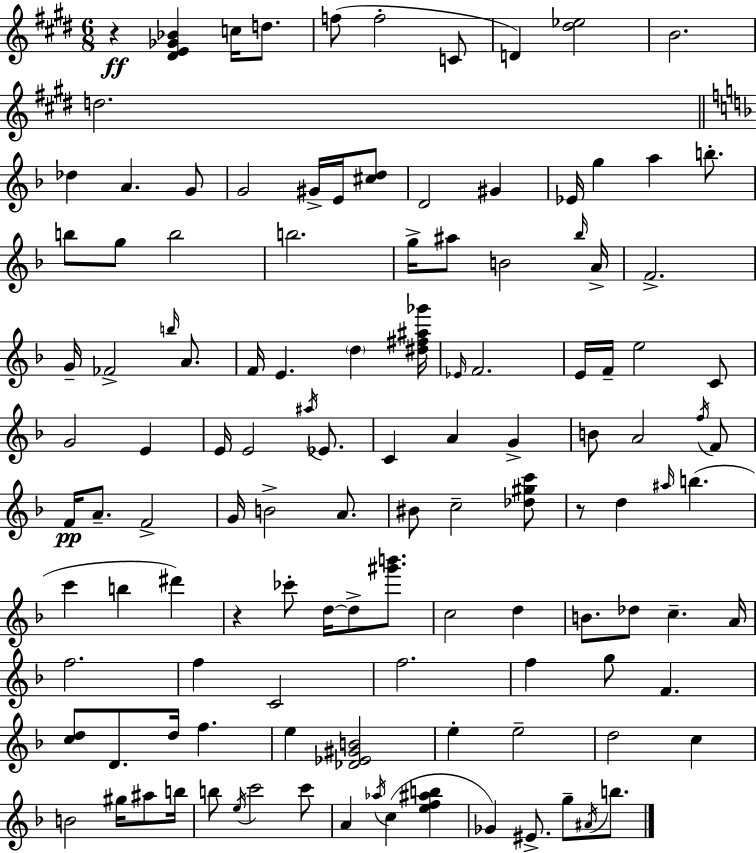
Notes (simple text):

R/q [D#4,E4,Gb4,Bb4]/q C5/s D5/e. F5/e F5/h C4/e D4/q [D#5,Eb5]/h B4/h. D5/h. Db5/q A4/q. G4/e G4/h G#4/s E4/s [C#5,D5]/e D4/h G#4/q Eb4/s G5/q A5/q B5/e. B5/e G5/e B5/h B5/h. G5/s A#5/e B4/h {Bb5/s} A4/s F4/h. G4/s Fb4/h {B5/s} A4/e. F4/s E4/q. D5/q [D#5,F#5,A#5,Gb6]/s {Eb4/s} F4/h. E4/s F4/s E5/h C4/e G4/h E4/q E4/s E4/h {A#5/s} Eb4/e. C4/q A4/q G4/q B4/e A4/h {F5/s} F4/e F4/s A4/e. F4/h G4/s B4/h A4/e. B#4/e C5/h [Db5,G#5,C6]/e R/e D5/q {A#5/s} B5/q. C6/q B5/q D#6/q R/q Cb6/e D5/s D5/e [G#6,B6]/e. C5/h D5/q B4/e. Db5/e C5/q. A4/s F5/h. F5/q C4/h F5/h. F5/q G5/e F4/q. [C5,D5]/e D4/e. D5/s F5/q. E5/q [Db4,Eb4,G#4,B4]/h E5/q E5/h D5/h C5/q B4/h G#5/s A#5/e B5/s B5/e {E5/s} C6/h C6/e A4/q {Ab5/s} C5/q [E5,F5,A#5,B5]/q Gb4/q E#4/e. G5/e {A#4/s} B5/e.